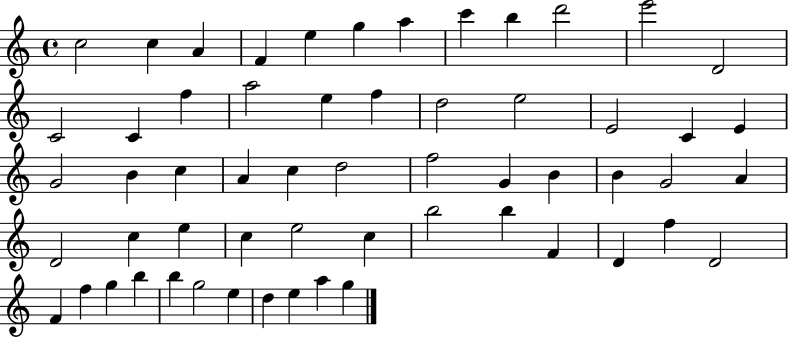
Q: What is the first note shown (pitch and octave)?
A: C5